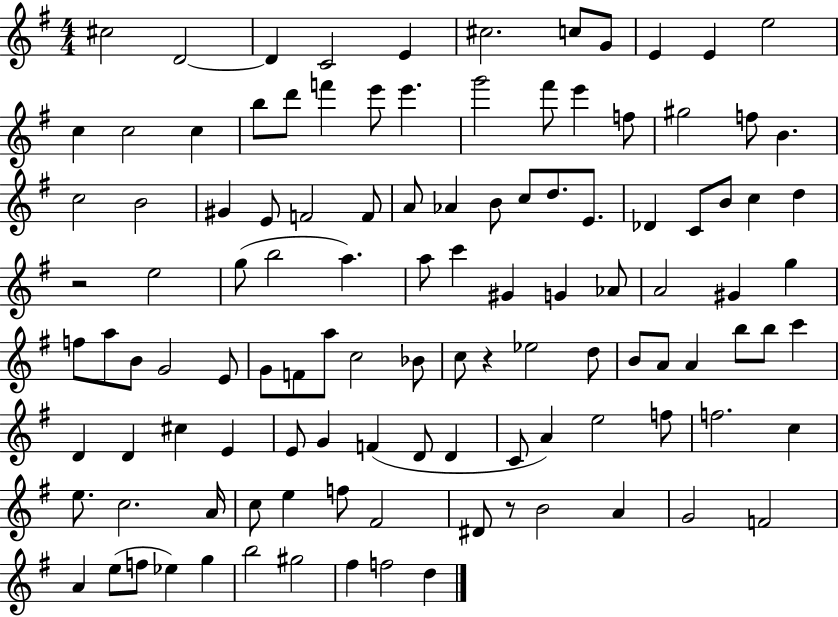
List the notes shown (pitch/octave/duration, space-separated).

C#5/h D4/h D4/q C4/h E4/q C#5/h. C5/e G4/e E4/q E4/q E5/h C5/q C5/h C5/q B5/e D6/e F6/q E6/e E6/q. G6/h F#6/e E6/q F5/e G#5/h F5/e B4/q. C5/h B4/h G#4/q E4/e F4/h F4/e A4/e Ab4/q B4/e C5/e D5/e. E4/e. Db4/q C4/e B4/e C5/q D5/q R/h E5/h G5/e B5/h A5/q. A5/e C6/q G#4/q G4/q Ab4/e A4/h G#4/q G5/q F5/e A5/e B4/e G4/h E4/e G4/e F4/e A5/e C5/h Bb4/e C5/e R/q Eb5/h D5/e B4/e A4/e A4/q B5/e B5/e C6/q D4/q D4/q C#5/q E4/q E4/e G4/q F4/q D4/e D4/q C4/e A4/q E5/h F5/e F5/h. C5/q E5/e. C5/h. A4/s C5/e E5/q F5/e F#4/h D#4/e R/e B4/h A4/q G4/h F4/h A4/q E5/e F5/e Eb5/q G5/q B5/h G#5/h F#5/q F5/h D5/q